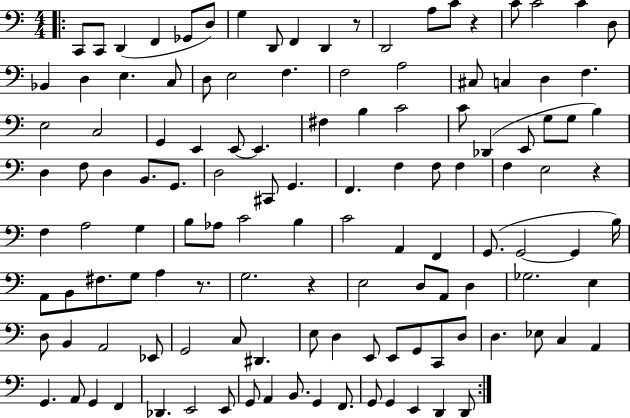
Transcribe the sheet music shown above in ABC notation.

X:1
T:
M:4/4
L:1/8
K:C clef=bass
|: C,, C,, (D,,2 F,,2 _G,, D,) | G,2 D,, F,,2 D,,2 z | D,,4 A, C z2 | C C4 C2 D, |
_B,,2 D,2 E,3 C, | D, E,4 F,3 | F,4 A,4 | ^C, =C,2 D,2 F,3 |
E,4 C,4 | G,,2 E,,2 E,,- E,,3 | ^F,2 B,2 C4 | C (_D,,2 E,, G, G, B,2) |
D,2 F, D,2 B,,3/2 G,,3/2 | D,4 ^C,, G,,3 | F,,3 F,2 F, F,2 | F,2 E,4 z2 |
F,2 A,4 G,2 | B, _A, C4 B,2 | C4 A,,2 F,,2 | (G,,3/2 G,,4- G,,2 B,/2) |
A,, B,, ^F,3/2 G, A,2 z3/2 | G,6 z2 | E,4 D, A,, D,2 | _G,6 E,2 |
D, B,,2 A,,4 _E,, | G,,4 C, ^D,,3 | E, D,2 E,, E,, G,, C,, D, | D,3 _E, C,2 A,,2 |
G,,3 A,, G,,2 F,,2 | _D,,3 E,,4 E,, | G,, A,,2 B,,3/2 G,,2 F,,3/2 | G,, G,,2 E,,2 D,,2 D,, :|